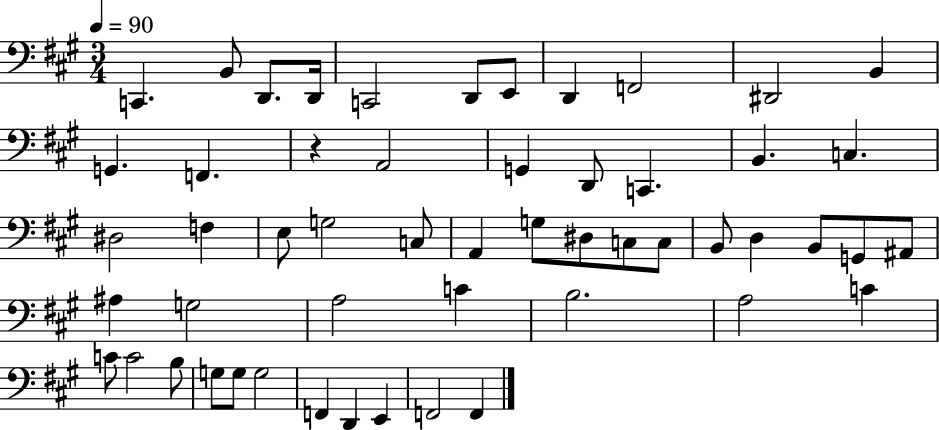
C2/q. B2/e D2/e. D2/s C2/h D2/e E2/e D2/q F2/h D#2/h B2/q G2/q. F2/q. R/q A2/h G2/q D2/e C2/q. B2/q. C3/q. D#3/h F3/q E3/e G3/h C3/e A2/q G3/e D#3/e C3/e C3/e B2/e D3/q B2/e G2/e A#2/e A#3/q G3/h A3/h C4/q B3/h. A3/h C4/q C4/e C4/h B3/e G3/e G3/e G3/h F2/q D2/q E2/q F2/h F2/q